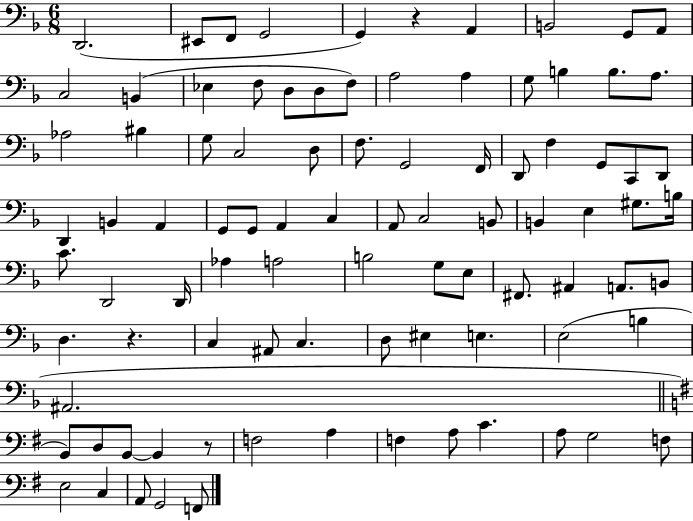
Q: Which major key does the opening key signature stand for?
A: F major